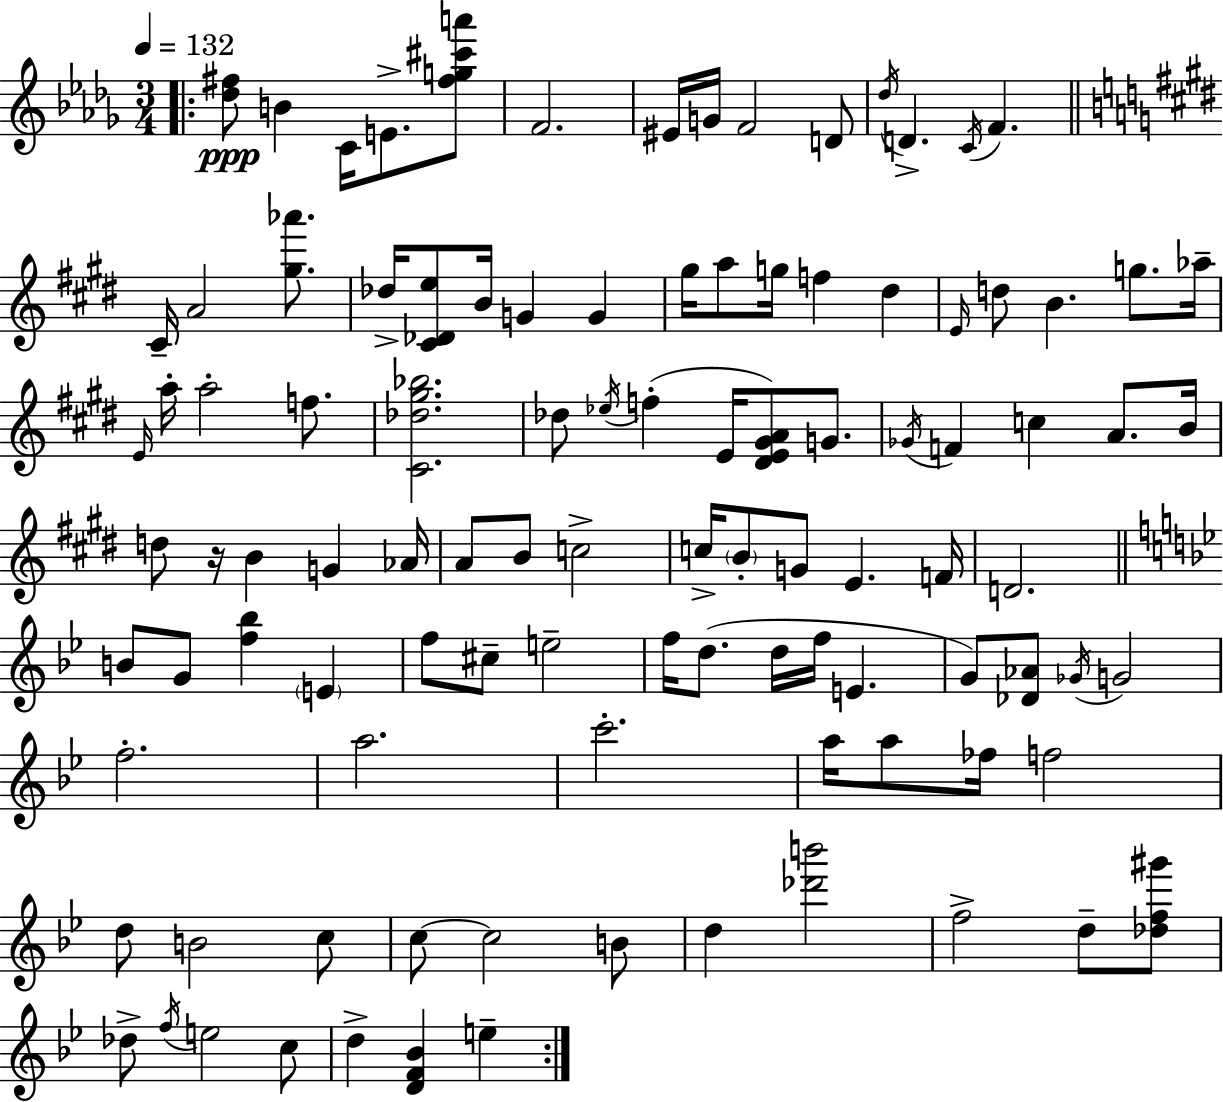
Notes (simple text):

[Db5,F#5]/e B4/q C4/s E4/e. [F#5,G5,C#6,A6]/e F4/h. E#4/s G4/s F4/h D4/e {Db5/s} D4/q. {C4/s} F4/q. C#4/s A4/h [G#5,Ab6]/e. Db5/s [C#4,Db4,E5]/e B4/s G4/q G4/q G#5/s A5/e G5/s F5/q D#5/q {E4/s} D5/e B4/q. G5/e. Ab5/s {E4/s} A5/s A5/h F5/e. [C#4,Db5,G#5,Bb5]/h. Db5/e {Eb5/s} F5/q E4/s [D#4,E4,G#4,A4]/e G4/e. {Gb4/s} F4/q C5/q A4/e. B4/s D5/e R/s B4/q G4/q Ab4/s A4/e B4/e C5/h C5/s B4/e G4/e E4/q. F4/s D4/h. B4/e G4/e [F5,Bb5]/q E4/q F5/e C#5/e E5/h F5/s D5/e. D5/s F5/s E4/q. G4/e [Db4,Ab4]/e {Gb4/s} G4/h F5/h. A5/h. C6/h. A5/s A5/e Fb5/s F5/h D5/e B4/h C5/e C5/e C5/h B4/e D5/q [Db6,B6]/h F5/h D5/e [Db5,F5,G#6]/e Db5/e {F5/s} E5/h C5/e D5/q [D4,F4,Bb4]/q E5/q